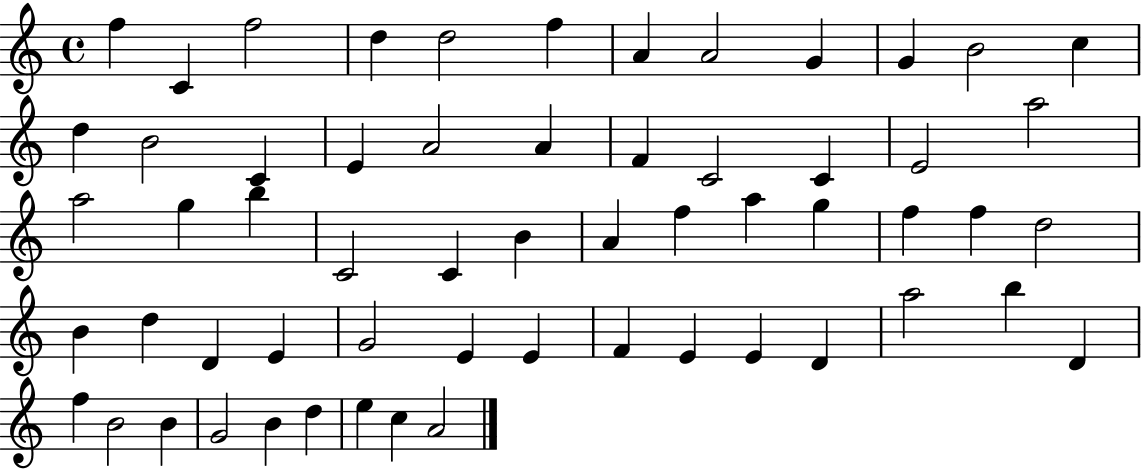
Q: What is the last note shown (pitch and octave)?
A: A4